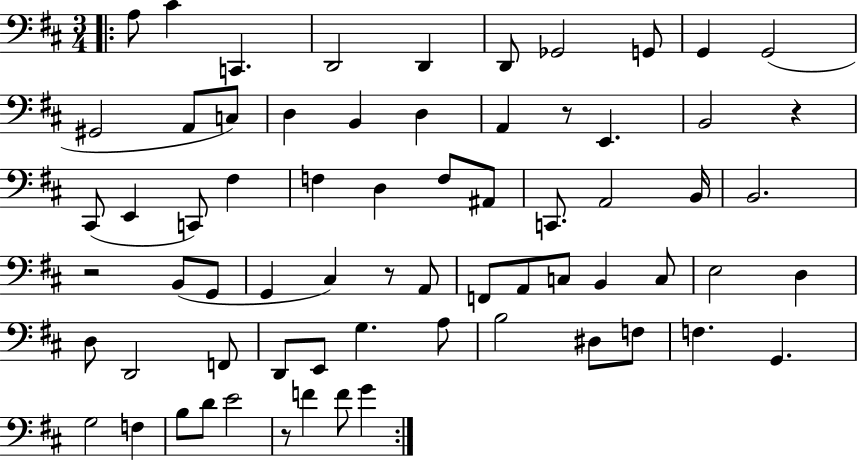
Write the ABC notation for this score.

X:1
T:
M:3/4
L:1/8
K:D clef=bass
|: A, C2 =C,,3 | D,,4 D,,2 | D,, _G,,4 =G,, | G,,2 (G,,4 |
^G,,4 A,, =C,) | D,2 B,,2 D,2 | A,,2 z E,,3 | B,,4 z2 |
(C,, E,,2 =C,,) F,2 | =F,2 D,2 =F, ^A,, | =C,,3/2 A,,4 B,,/2 | B,,6 |
z4 (B,, G,, | G,,2 C,2) z A,, | =F,, A,, =C, B,,2 =C, | E,4 D,2 |
D, D,,4 =F,, | D,, E,, G,3 A, | B,4 ^D, =F, | =F,3 G,,3 |
G,4 =F,2 | B, D E4 | z =F2 =F G2 :|